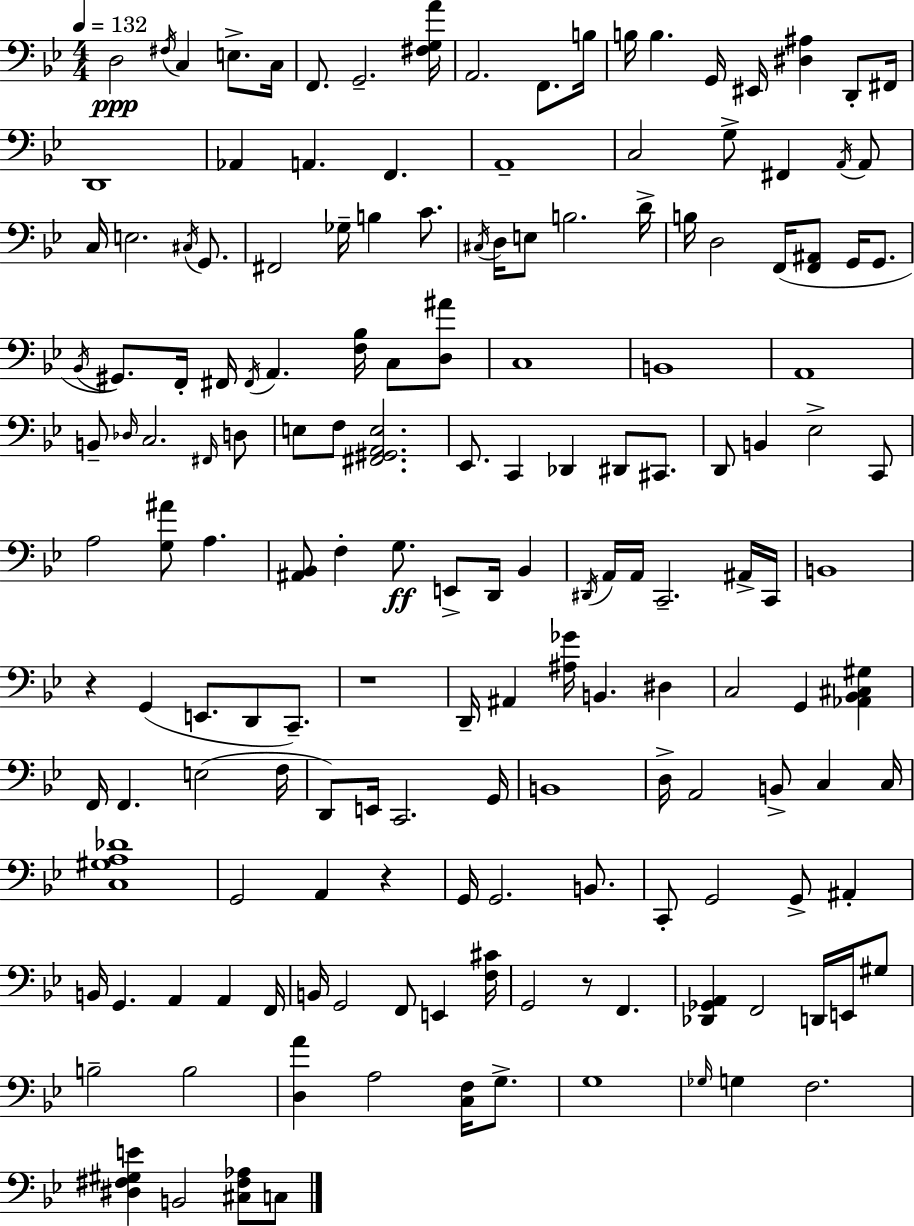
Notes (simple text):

D3/h {F#3/s} C3/q E3/e. C3/s F2/e. G2/h. [F#3,G3,A4]/s A2/h. F2/e. B3/s B3/s B3/q. G2/s E#2/s [D#3,A#3]/q D2/e F#2/s D2/w Ab2/q A2/q. F2/q. A2/w C3/h G3/e F#2/q {A2/s} A2/e C3/s E3/h. {C#3/s} G2/e. F#2/h Gb3/s B3/q C4/e. {C#3/s} D3/s E3/e B3/h. D4/s B3/s D3/h F2/s [F2,A#2]/e G2/s G2/e. {Bb2/s} G#2/e. F2/s F#2/s {F#2/s} A2/q. [F3,Bb3]/s C3/e [D3,A#4]/e C3/w B2/w A2/w B2/e {Db3/s} C3/h. {F#2/s} D3/e E3/e F3/e [F#2,G#2,A2,E3]/h. Eb2/e. C2/q Db2/q D#2/e C#2/e. D2/e B2/q Eb3/h C2/e A3/h [G3,A#4]/e A3/q. [A#2,Bb2]/e F3/q G3/e. E2/e D2/s Bb2/q {D#2/s} A2/s A2/s C2/h. A#2/s C2/s B2/w R/q G2/q E2/e. D2/e C2/e. R/w D2/s A#2/q [A#3,Gb4]/s B2/q. D#3/q C3/h G2/q [Ab2,Bb2,C#3,G#3]/q F2/s F2/q. E3/h F3/s D2/e E2/s C2/h. G2/s B2/w D3/s A2/h B2/e C3/q C3/s [C3,G#3,A3,Db4]/w G2/h A2/q R/q G2/s G2/h. B2/e. C2/e G2/h G2/e A#2/q B2/s G2/q. A2/q A2/q F2/s B2/s G2/h F2/e E2/q [F3,C#4]/s G2/h R/e F2/q. [Db2,Gb2,A2]/q F2/h D2/s E2/s G#3/e B3/h B3/h [D3,A4]/q A3/h [C3,F3]/s G3/e. G3/w {Gb3/s} G3/q F3/h. [D#3,F#3,G#3,E4]/q B2/h [C#3,F#3,Ab3]/e C3/e